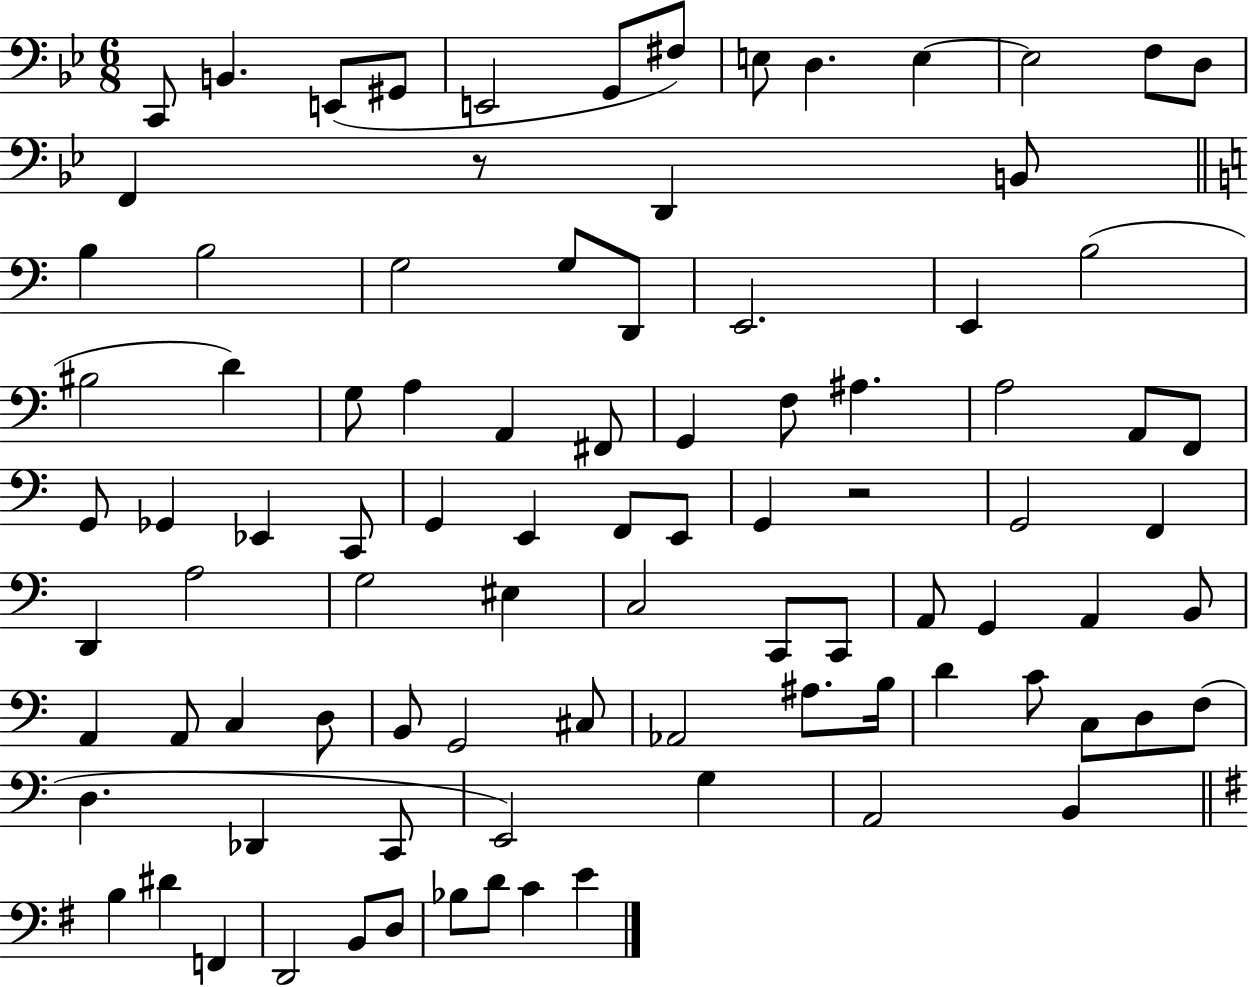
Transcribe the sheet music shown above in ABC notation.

X:1
T:
M:6/8
L:1/8
K:Bb clef=bass
C,, =B,,3 (=E,, ^G,, | =E,,4 G,, ^F,) | =E, D,3 =E,2- | =E,4 F, D, |
F,,2 z D,,2 =B,, ||
K:Am clef=bass
B,2 B,4 | G,4 G, D,, | E,,6 | E,,2 (B,4 |
^B,4 D2) | G, A,2 A,,2 ^F,, | G,,2 F, ^A,3 | A,4 A,, F,, |
G,, _G,,2 _E,,2 C,, | G,,2 E,,2 F,, E,, | G,,2 z4 | G,,4 F,,2 |
D,,2 A,4 | G,4 ^E,2 | C,4 C,, C,, | A,, G,,2 A,,2 B,, |
A,,2 A,, C,2 D, | B,, G,,4 ^C, | _A,,4 ^A,3/2 B,/2 | D2 C C, D, (F, |
D,3 _D,,2 C,, | E,,4) G,2 | A,,4 B,,2 ||
K:Em clef=bass
B,2 ^D2 =F,,2 | D,,4 B,, D, | _B, D C2 E2 |]